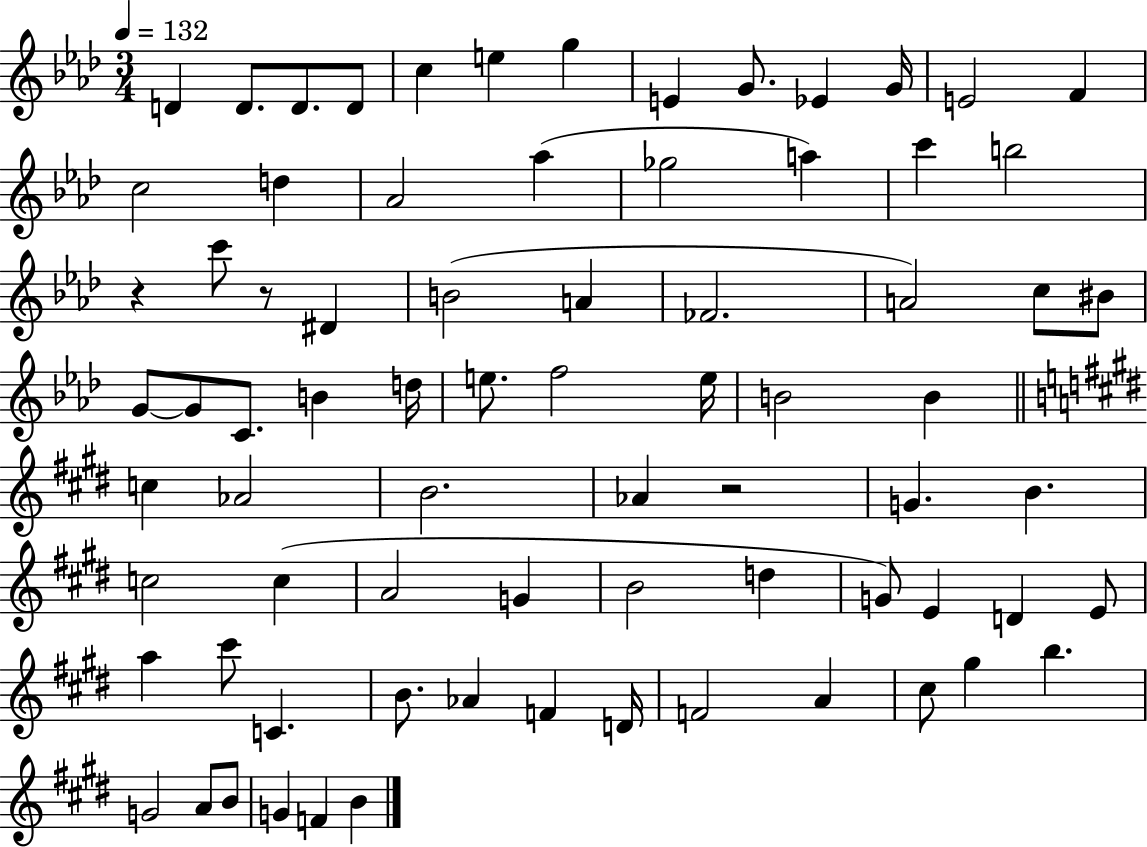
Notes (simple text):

D4/q D4/e. D4/e. D4/e C5/q E5/q G5/q E4/q G4/e. Eb4/q G4/s E4/h F4/q C5/h D5/q Ab4/h Ab5/q Gb5/h A5/q C6/q B5/h R/q C6/e R/e D#4/q B4/h A4/q Fb4/h. A4/h C5/e B#4/e G4/e G4/e C4/e. B4/q D5/s E5/e. F5/h E5/s B4/h B4/q C5/q Ab4/h B4/h. Ab4/q R/h G4/q. B4/q. C5/h C5/q A4/h G4/q B4/h D5/q G4/e E4/q D4/q E4/e A5/q C#6/e C4/q. B4/e. Ab4/q F4/q D4/s F4/h A4/q C#5/e G#5/q B5/q. G4/h A4/e B4/e G4/q F4/q B4/q